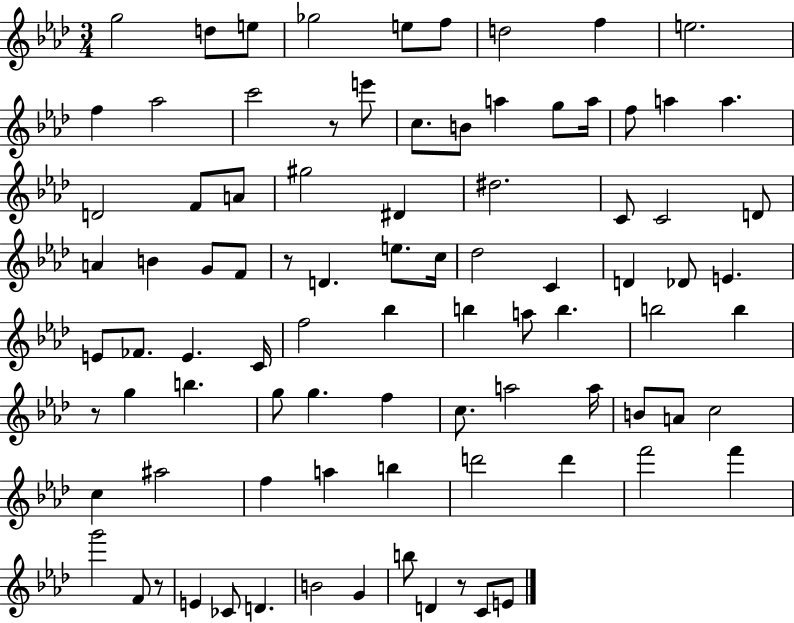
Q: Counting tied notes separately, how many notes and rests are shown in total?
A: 89